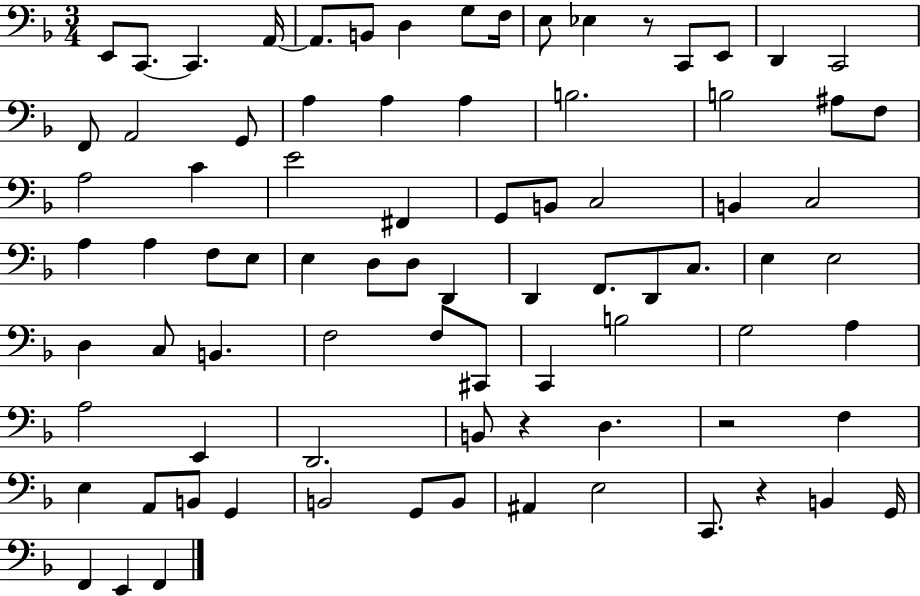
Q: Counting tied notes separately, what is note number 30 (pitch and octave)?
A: G2